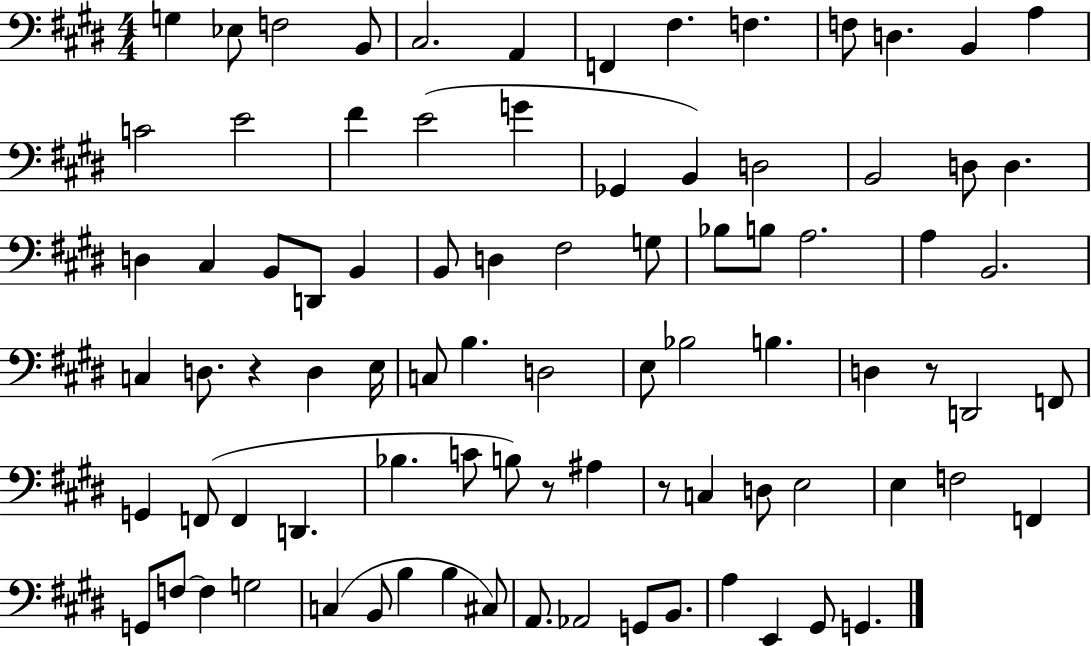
X:1
T:
M:4/4
L:1/8
K:E clef=bass
=G,2 _E, =F,4 B,, | C,6 A,,2 | =F,,2 ^F,3 =F,3 | =F, =D,3 B,,2 A,2 |
=C4 E4 | F2 (E4 =G2 | _G,,2 B,,2) =D,4 | B,,4 =D, =D,3 |
=D,2 C,2 B,, =D,, B,,2 | B,, =D,2 F,4 =G, | _B, =B, A,6 | A,2 B,,6 |
=C,2 =D,3/2 z2 =D,2 E,/2 | =C, B,3 =D,4 | E, _B,4 =B,3 | =D,2 z =D,,4 =F,, |
=G,,2 (=F,, =F,,2 =D,,3 | _B,3 =C =B,) z ^A,2 | z =C,2 =D, E,4 | E,2 =F,4 =F,,2 |
=G,, =F,- =F,2 =G,4 | (=C,2 B,, B,2 B,2 ^C,) | A,,3/2 _A,,4 =G,, B,,3/2 | A,2 E,,2 G,, =G,,3 |]